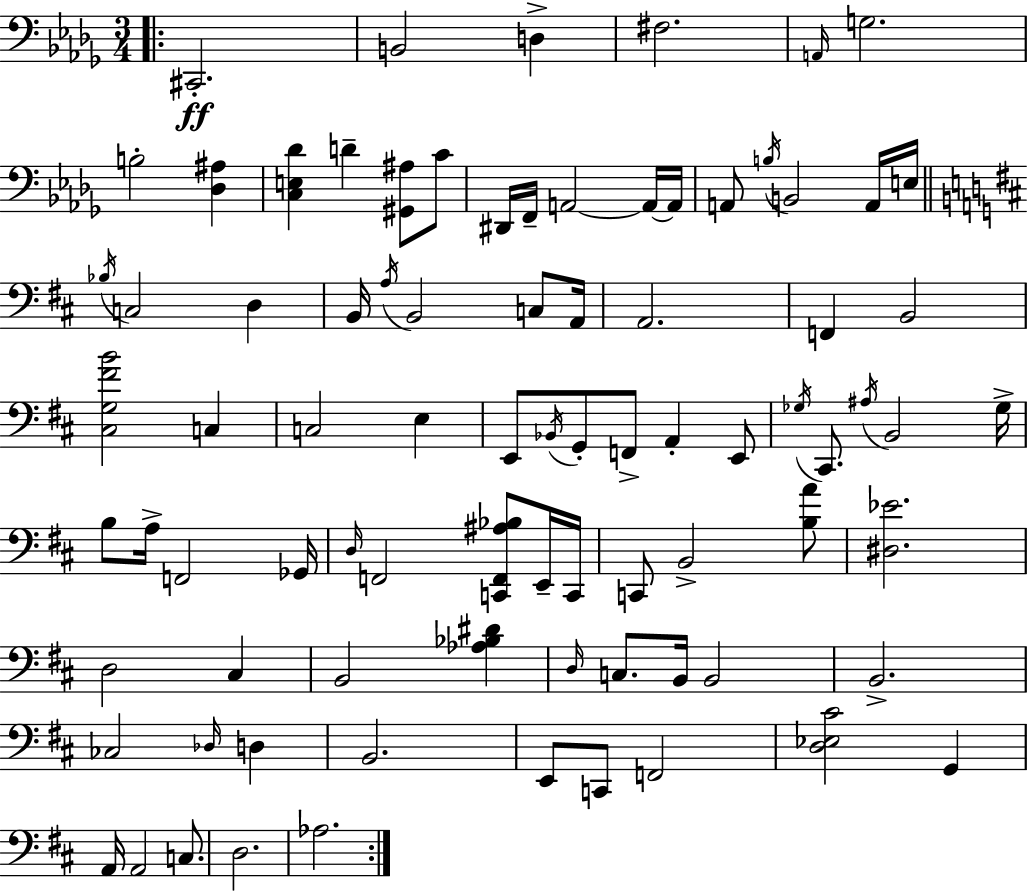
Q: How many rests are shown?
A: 0